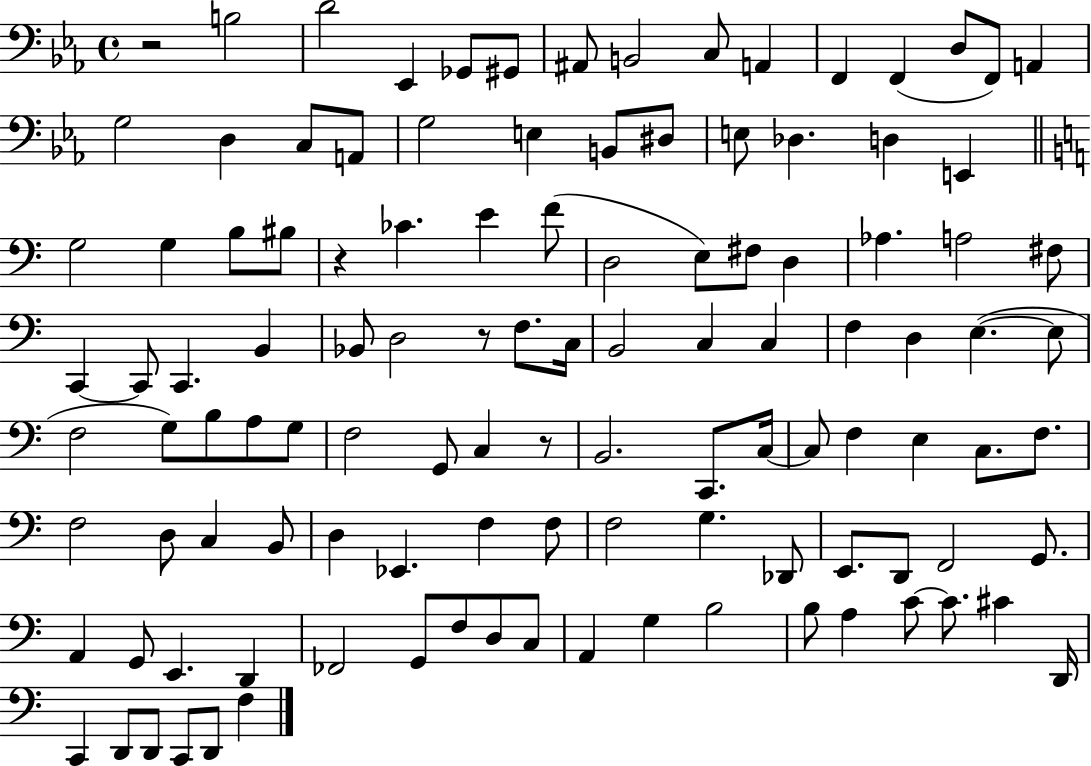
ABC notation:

X:1
T:
M:C
L:1/8
K:Eb clef=bass
z4 =B,4 | D4 E,,2 _G,, ^G,, | ^A,, =B,,4 C, =A,,2 | F,,2 (F,,2 D, F,,) =A,,2 |
G,4 D,2 C, =A,, | G,4 =E,2 =B,, ^D, | =E, _D,3 =D,2 =E,,2 ||
K:C clef=bass
G,4 G,2 B, ^B, | z2 _C3 E2 (F | D,4 E,) ^F, D,2 | _A,3 =A,4 ^F, |
C,,2- C,, C,,3 B,,2 | _B,, D,4 z F,3/2 C,/2 | B,,4 C,2 C,2 | F,2 D,2 (E,3- E, |
F,4 G,) B, A, G, | F,4 G,, C,2 z | B,,6 C,,3/2 C,/2- | C, F,2 E,2 C,3/2 F,3/2 |
F,4 D, C,2 B,, | D,2 _E,,3 F,2 F, | F,4 G,3 _D,, | E,,3/2 D,, F,,4 G,,3/2 |
A,,2 G,, E,,3 D,,2 | _F,,4 G,, =F, D, C, | A,,2 G,2 B,4 | B, A,2 C- C3/2 ^C2 D,,/2 |
C,,2 D,, D,, C,, D,, F,2 |]